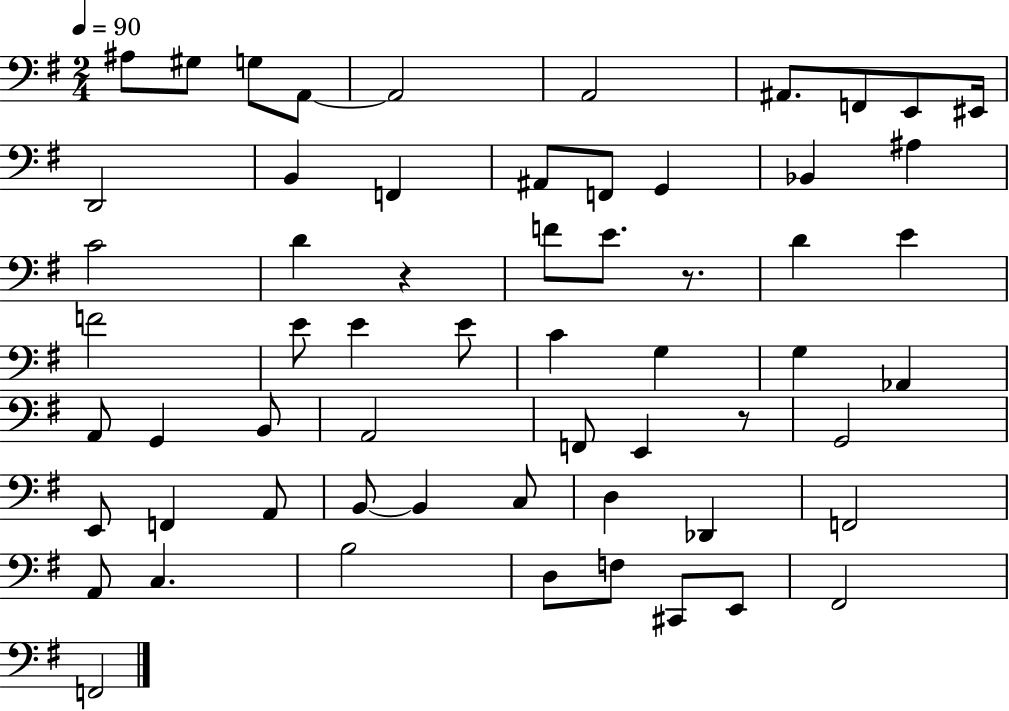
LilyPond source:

{
  \clef bass
  \numericTimeSignature
  \time 2/4
  \key g \major
  \tempo 4 = 90
  ais8 gis8 g8 a,8~ | a,2 | a,2 | ais,8. f,8 e,8 eis,16 | \break d,2 | b,4 f,4 | ais,8 f,8 g,4 | bes,4 ais4 | \break c'2 | d'4 r4 | f'8 e'8. r8. | d'4 e'4 | \break f'2 | e'8 e'4 e'8 | c'4 g4 | g4 aes,4 | \break a,8 g,4 b,8 | a,2 | f,8 e,4 r8 | g,2 | \break e,8 f,4 a,8 | b,8~ b,4 c8 | d4 des,4 | f,2 | \break a,8 c4. | b2 | d8 f8 cis,8 e,8 | fis,2 | \break f,2 | \bar "|."
}